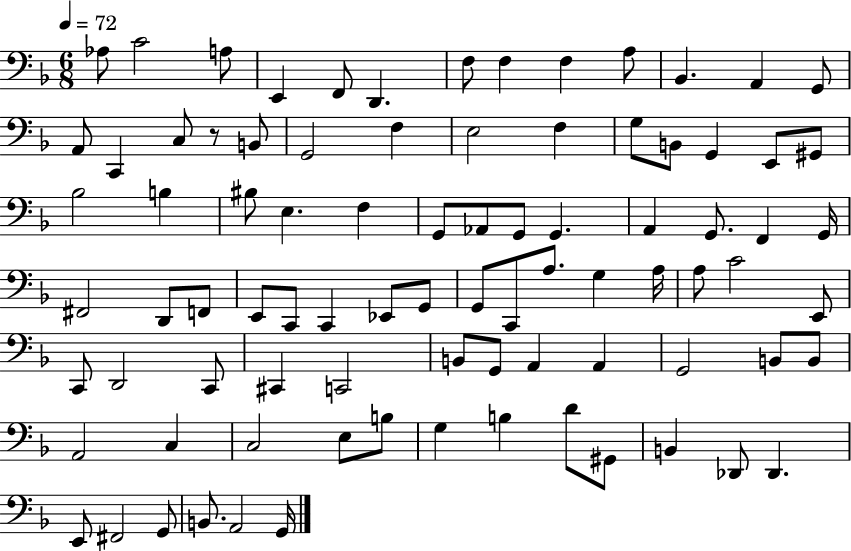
{
  \clef bass
  \numericTimeSignature
  \time 6/8
  \key f \major
  \tempo 4 = 72
  aes8 c'2 a8 | e,4 f,8 d,4. | f8 f4 f4 a8 | bes,4. a,4 g,8 | \break a,8 c,4 c8 r8 b,8 | g,2 f4 | e2 f4 | g8 b,8 g,4 e,8 gis,8 | \break bes2 b4 | bis8 e4. f4 | g,8 aes,8 g,8 g,4. | a,4 g,8. f,4 g,16 | \break fis,2 d,8 f,8 | e,8 c,8 c,4 ees,8 g,8 | g,8 c,8 a8. g4 a16 | a8 c'2 e,8 | \break c,8 d,2 c,8 | cis,4 c,2 | b,8 g,8 a,4 a,4 | g,2 b,8 b,8 | \break a,2 c4 | c2 e8 b8 | g4 b4 d'8 gis,8 | b,4 des,8 des,4. | \break e,8 fis,2 g,8 | b,8. a,2 g,16 | \bar "|."
}